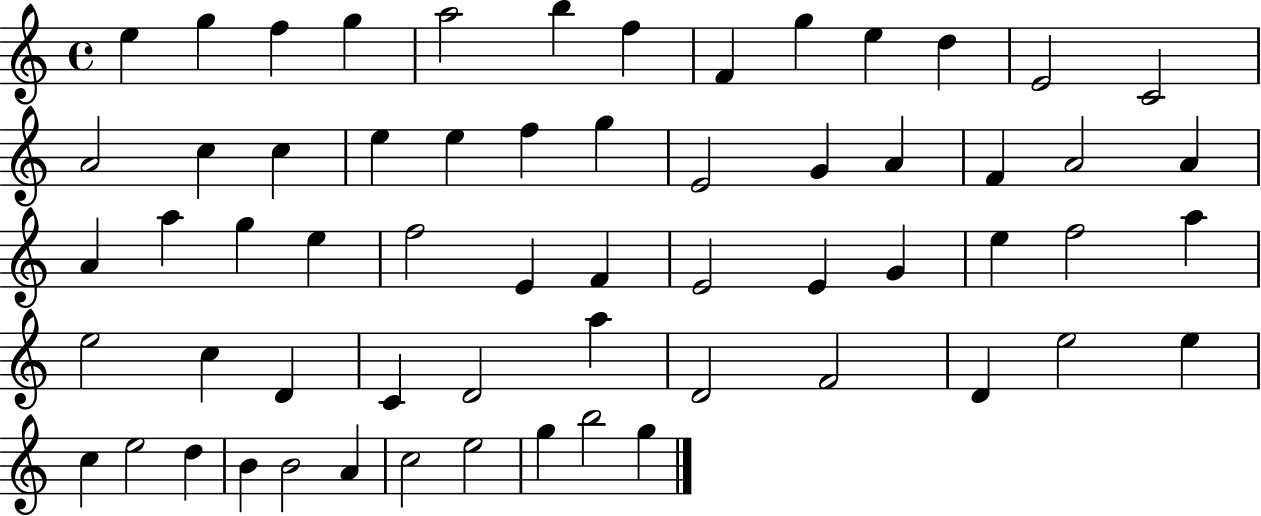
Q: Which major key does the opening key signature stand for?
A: C major